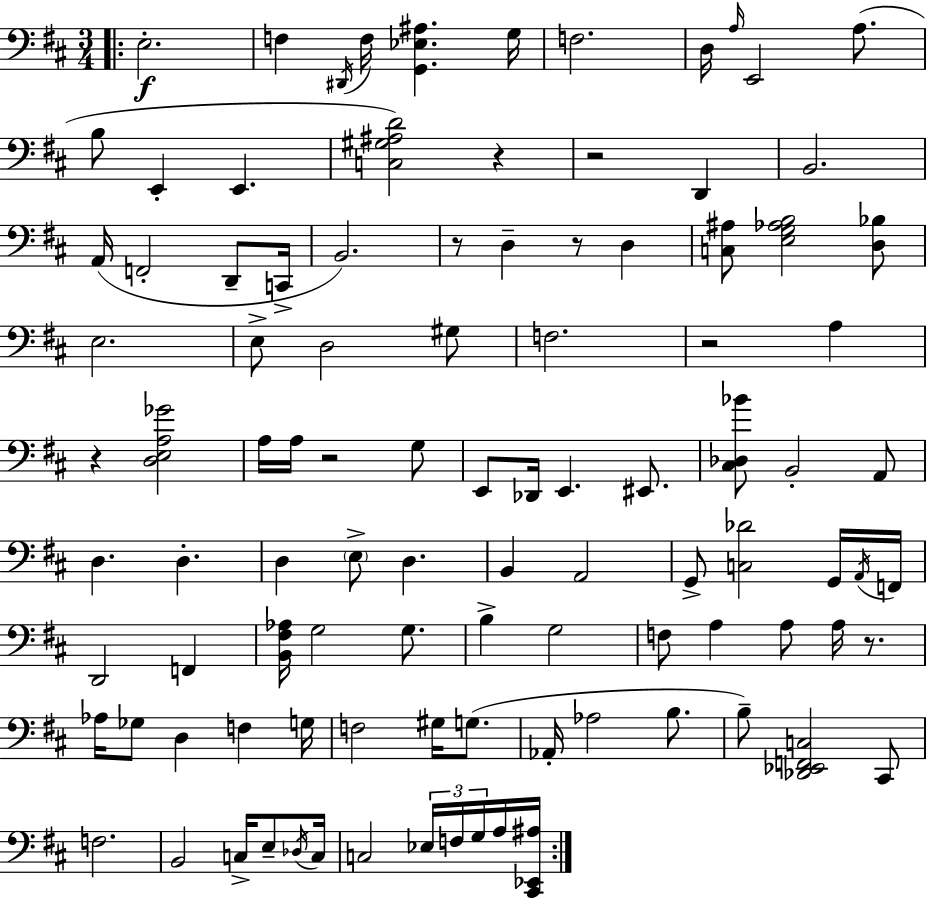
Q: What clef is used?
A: bass